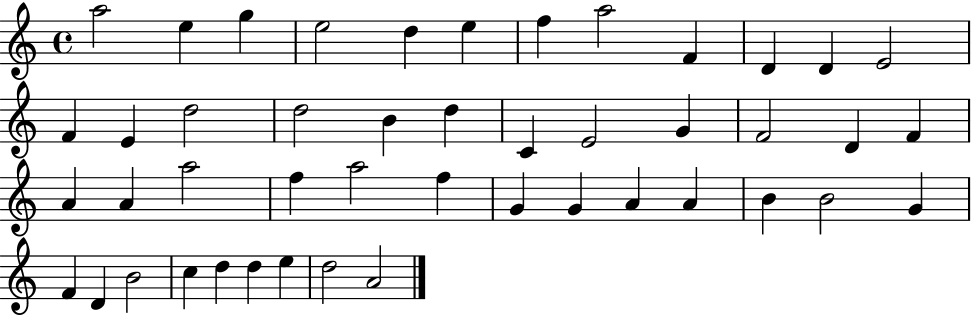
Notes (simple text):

A5/h E5/q G5/q E5/h D5/q E5/q F5/q A5/h F4/q D4/q D4/q E4/h F4/q E4/q D5/h D5/h B4/q D5/q C4/q E4/h G4/q F4/h D4/q F4/q A4/q A4/q A5/h F5/q A5/h F5/q G4/q G4/q A4/q A4/q B4/q B4/h G4/q F4/q D4/q B4/h C5/q D5/q D5/q E5/q D5/h A4/h